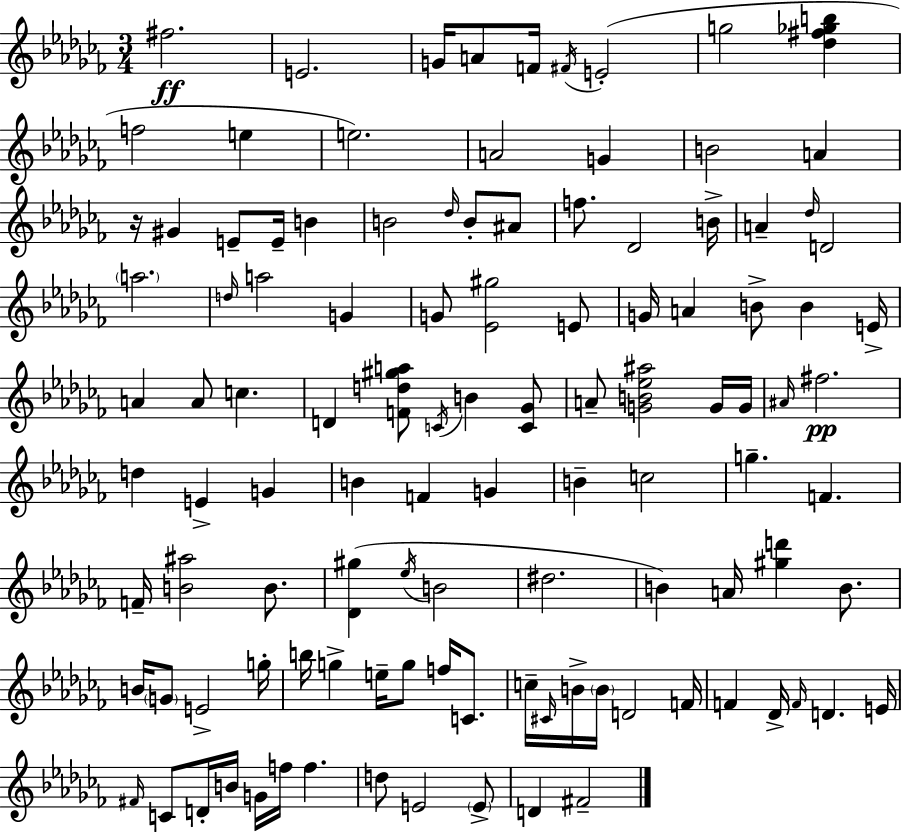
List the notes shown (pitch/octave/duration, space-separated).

F#5/h. E4/h. G4/s A4/e F4/s {F#4/s} E4/h G5/h [Db5,F#5,Gb5,B5]/q F5/h E5/q E5/h. A4/h G4/q B4/h A4/q R/s G#4/q E4/e E4/s B4/q B4/h {Db5/s} B4/e A#4/e F5/e. Db4/h B4/s A4/q {Db5/s} D4/h A5/h. {D5/s} A5/h G4/q G4/e [Eb4,G#5]/h E4/e G4/s A4/q B4/e B4/q E4/s A4/q A4/e C5/q. D4/q [F4,D5,G#5,A5]/e {C4/s} B4/q [C4,Gb4]/e A4/e [G4,B4,Eb5,A#5]/h G4/s G4/s {A#4/s} F#5/h. D5/q E4/q G4/q B4/q F4/q G4/q B4/q C5/h G5/q. F4/q. F4/s [B4,A#5]/h B4/e. [Db4,G#5]/q {Eb5/s} B4/h D#5/h. B4/q A4/s [G#5,D6]/q B4/e. B4/s G4/e E4/h G5/s B5/s G5/q E5/s G5/e F5/s C4/e. C5/s {C#4/s} B4/s B4/s D4/h F4/s F4/q Db4/s {F4/s} D4/q. E4/s {F#4/s} C4/e D4/s B4/s G4/s F5/s F5/q. D5/e E4/h E4/e D4/q F#4/h